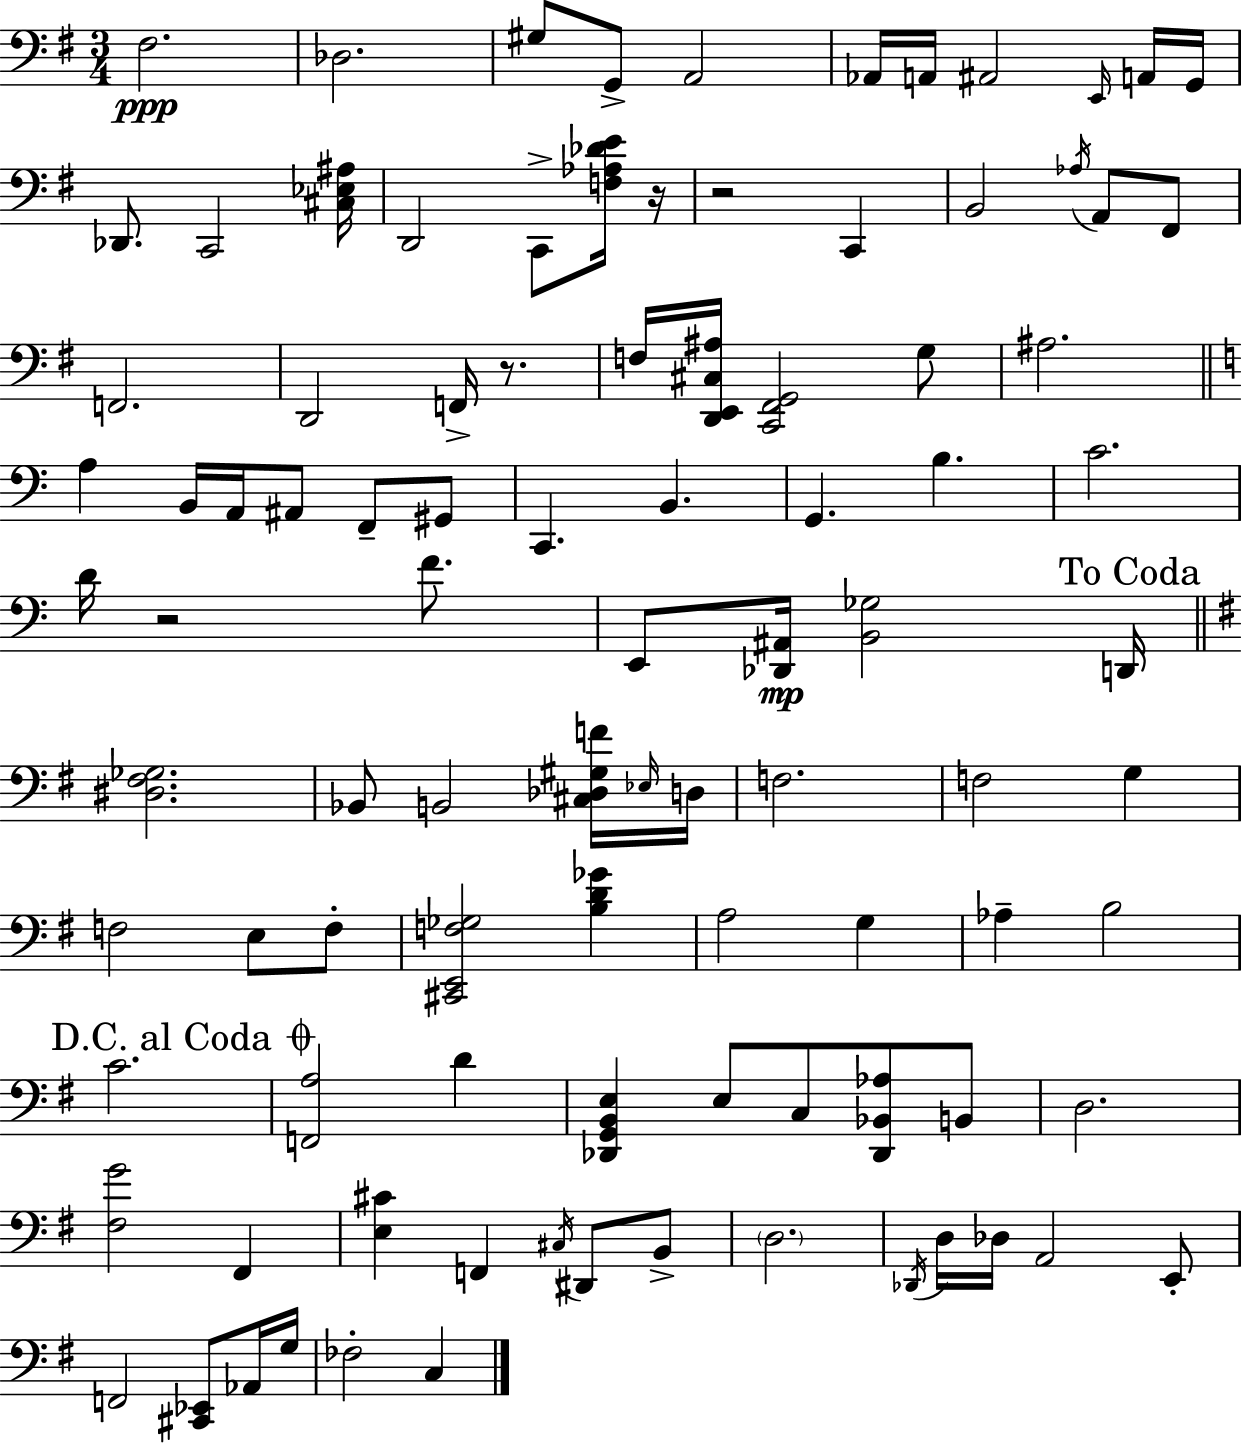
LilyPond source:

{
  \clef bass
  \numericTimeSignature
  \time 3/4
  \key g \major
  fis2.\ppp | des2. | gis8 g,8-> a,2 | aes,16 a,16 ais,2 \grace { e,16 } a,16 g,16 | \break des,8. c,2 <cis ees ais>16 | d,2 c,8-> <f aes des' e'>16 r16 | r2 c,4 | b,2 \acciaccatura { aes16 } a,8 fis,8 | \break f,2. | d,2 f,16-> r8. | f16 <d, e, cis ais>16 <c, fis, g,>2 g8 | ais2. | \break \bar "||" \break \key a \minor a4 b,16 a,16 ais,8 f,8-- gis,8 | c,4. b,4. | g,4. b4. | c'2. | \break d'16 r2 f'8. | e,8 <des, ais,>16\mp <b, ges>2 d,16 | \once \override Score.RehearsalMark.break-visibility = #begin-of-line-invisible \once \override Score.RehearsalMark.self-alignment-X = #RIGHT \mark "To Coda" \bar "||" \break \key e \minor <dis fis ges>2. | bes,8 b,2 <cis des gis f'>16 \grace { ees16 } d16 | f2. | f2 g4 | \break f2 e8 f8-. | <cis, e, f ges>2 <b d' ges'>4 | a2 g4 | aes4-- b2 | \break c'2. | \once \override Score.RehearsalMark.break-visibility = #begin-of-line-invisible \once \override Score.RehearsalMark.self-alignment-X = #RIGHT \mark "D.C. al Coda" <>^\markup { \musicglyph "scripts.coda" } <f, a>2 d'4 | <des, g, b, e>4 e8 c8 <des, bes, aes>8 b,8 | d2. | \break <fis g'>2 fis,4 | <e cis'>4 f,4 \acciaccatura { cis16 } dis,8 b,8-> | \parenthesize d2. | \acciaccatura { des,16 } d16 des16 a,2 e,8-. | \break f,2 <cis, ees,>8 aes,16 g16 | fes2-. c4 | \bar "|."
}